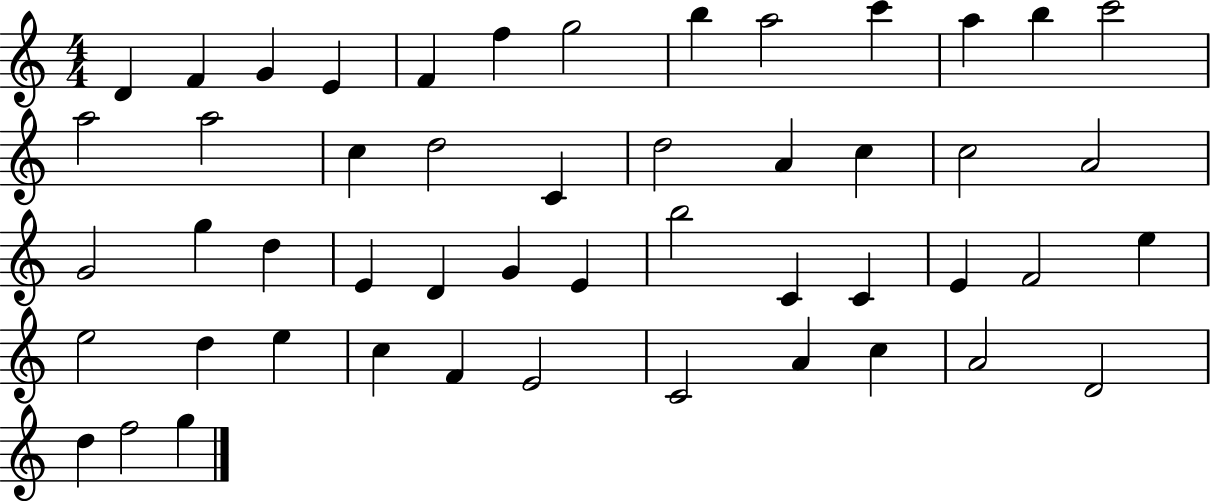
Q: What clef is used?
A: treble